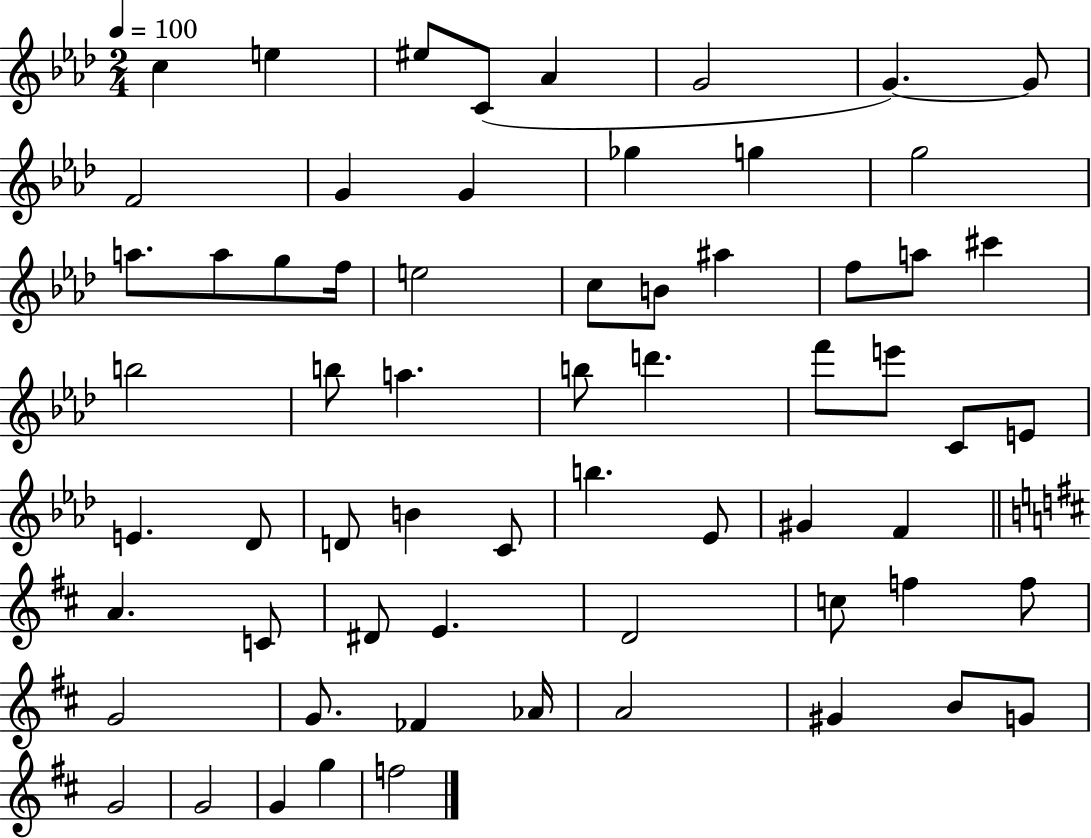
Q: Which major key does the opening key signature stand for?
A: Ab major